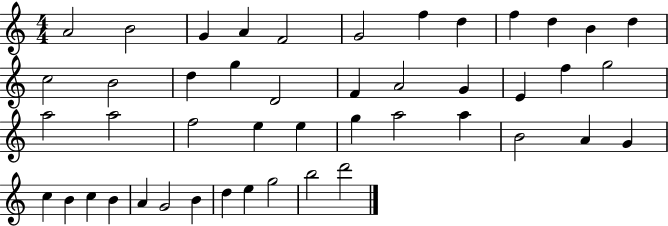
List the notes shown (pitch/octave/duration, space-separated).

A4/h B4/h G4/q A4/q F4/h G4/h F5/q D5/q F5/q D5/q B4/q D5/q C5/h B4/h D5/q G5/q D4/h F4/q A4/h G4/q E4/q F5/q G5/h A5/h A5/h F5/h E5/q E5/q G5/q A5/h A5/q B4/h A4/q G4/q C5/q B4/q C5/q B4/q A4/q G4/h B4/q D5/q E5/q G5/h B5/h D6/h